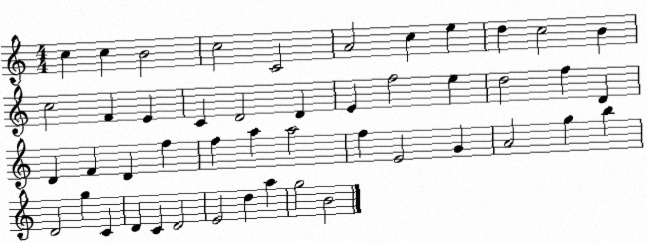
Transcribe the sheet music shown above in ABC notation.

X:1
T:
M:4/4
L:1/8
K:C
c2 c2 B4 | c4 C4 | A4 c2 e2 | d2 c4 B2 |
c4 F2 E2 | C2 D4 D2 | E2 f4 e2 | d4 f2 D2 |
D2 F2 D2 f2 | f2 a2 a4 | f2 E4 G2 | A4 g2 b2 |
D4 g2 C2 | D2 C2 D4 | E4 d2 a2 | g4 B4 |]